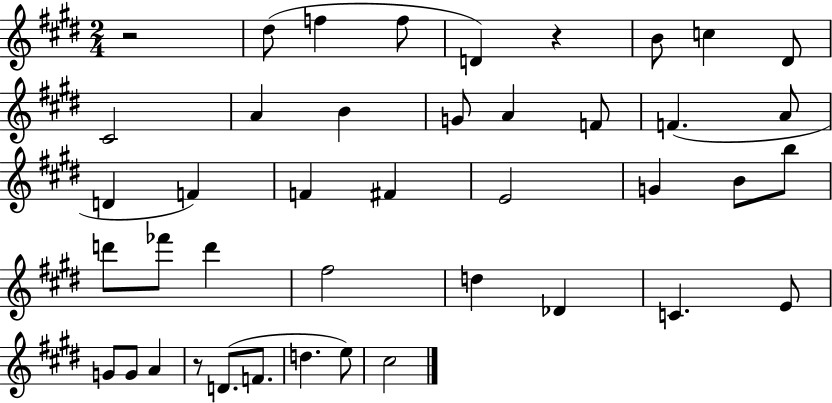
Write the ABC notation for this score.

X:1
T:
M:2/4
L:1/8
K:E
z4 | (d =f2 =f | =D2) z2 | B =c2 D |
C4 | A2 B2 | =G A2 =F | (=F3 A |
=D2 =F2) | =F2 ^F2 | E4 | =G2 B b |
=d' _f' =d'2 | f4 | =d2 _D2 | =C3 E |
=G =G A2 | z (=D3/2 =F3/2 | =d3 e) | c4 |]